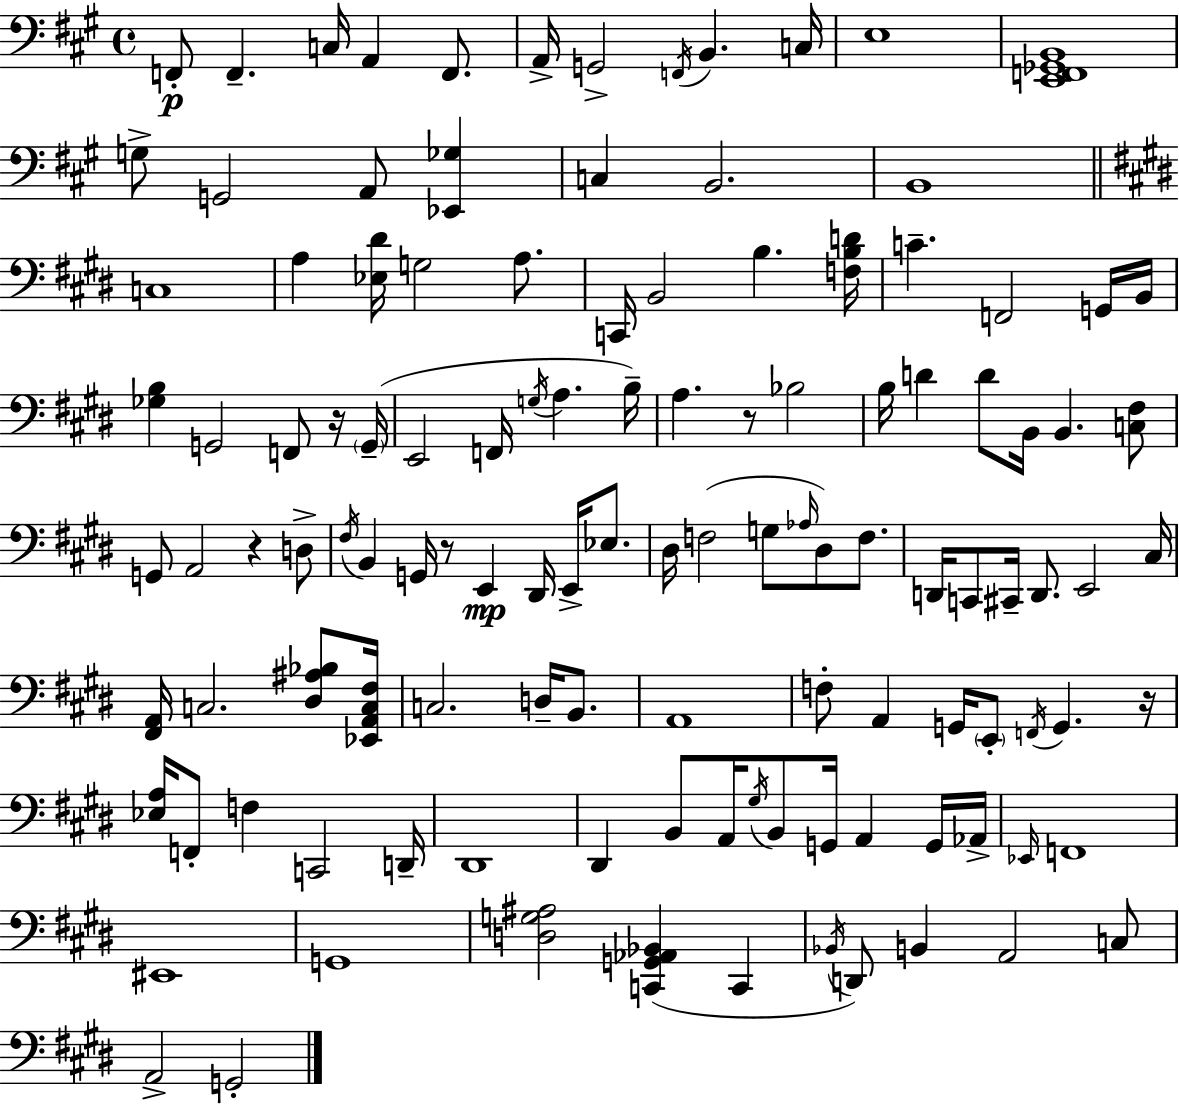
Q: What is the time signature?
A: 4/4